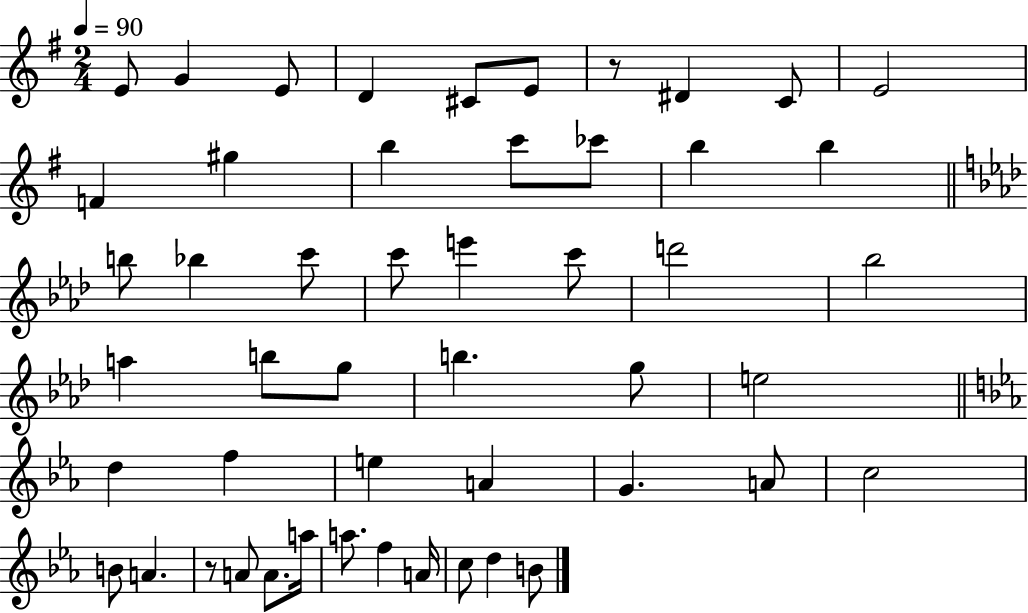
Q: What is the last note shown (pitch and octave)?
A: B4